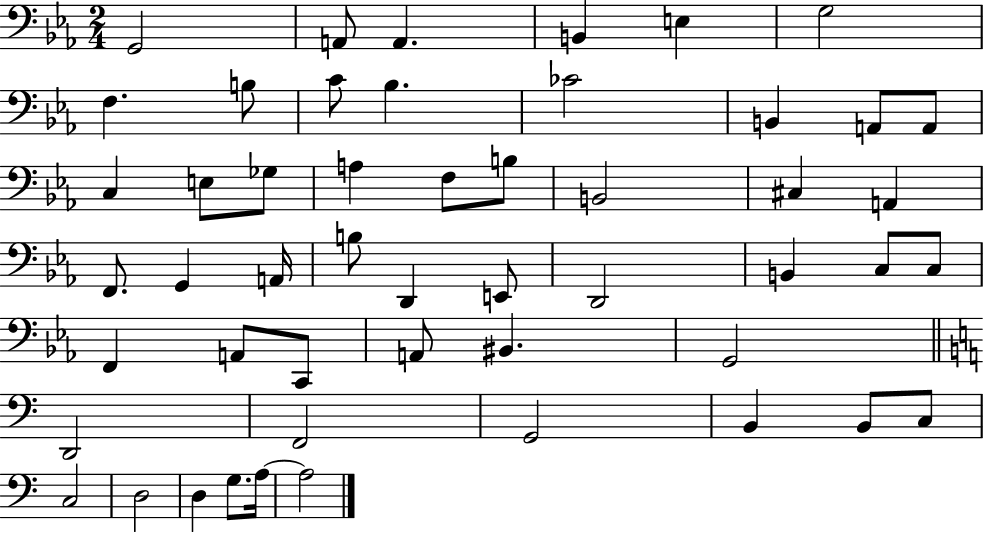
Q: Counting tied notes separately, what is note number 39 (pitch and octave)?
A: G2